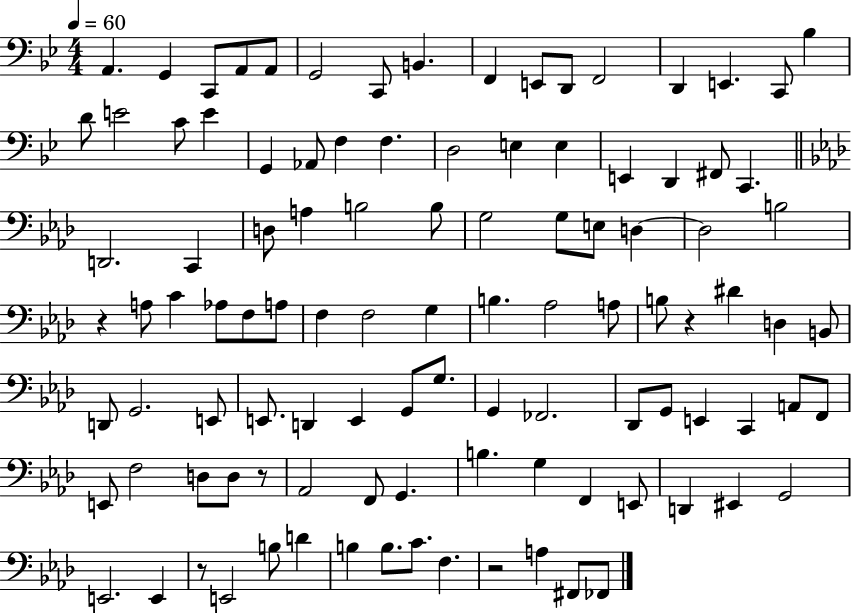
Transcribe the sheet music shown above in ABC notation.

X:1
T:
M:4/4
L:1/8
Q:1/4=60
K:Bb clef=bass
A,,3 G,,2 C,, A,, A,, | G,,4 C,, =B,,3 | F,,2 =E,, D,, F,,4 | D,,2 =E,,3 C,, B,2 |
D =E4 C =E2 | G,,2 _A,, F,2 F,3 | D,4 =E,2 =E,2 | =E,,2 D,,2 ^F,, C,,3 ||
K:Ab clef=bass
=D,,6 C,,2 | =D, =A,2 =B,4 =B, | G,4 G, =E, =D,2- | =D,4 =B,4 |
z2 =A, C2 _A, F, =A, | F,2 F,4 G,2 | =B,3 A,4 =A, | =B, z2 ^D2 =D,2 =B,, |
=D,, G,,6 =E,, | =E,,3/2 =D,,2 =E,,2 G,, G,3/2 | G,,2 _F,,6 | D,, G,, =E,,2 C,,2 =A,, F,, |
=E,, F,4 =D, =D, z | A,,4 F,, G,,3 | =B,3 G,2 F,,2 =E,, | =D,,2 ^E,,2 G,,4 |
=E,,6 =E,,2 | z =E,,4 =B, =D2 | =B,2 =B,3/2 C3/2 F,3 | z4 =A,2 ^F,, _F,, |]